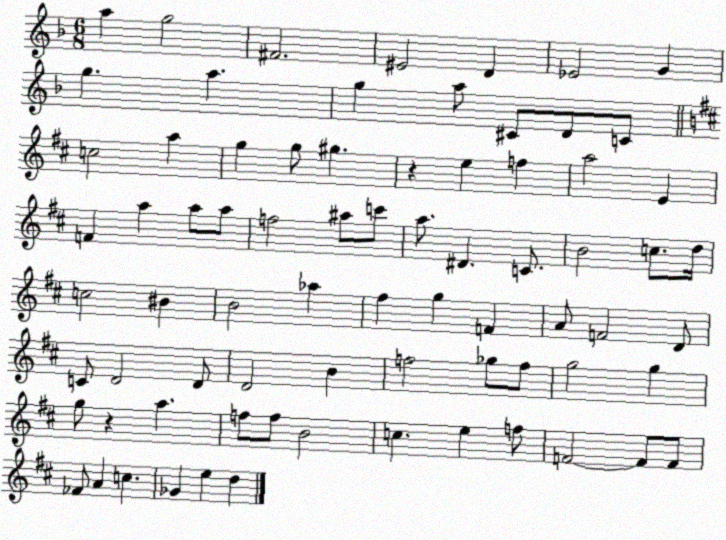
X:1
T:
M:6/8
L:1/8
K:F
a2 g4 | ^F6 | ^E4 D2 | _E4 G2 |
g3 a3 | g2 a ^C D =C ||
K:D
=c4 a2 | g2 g ^g3 | z2 e2 =f2 | a4 E2 |
=F2 a2 a a | =f4 ^a =c' | a3/2 ^D3 =C3/2 | B4 =c3/2 d/2 |
=c4 ^B2 | B4 _a2 | f2 g2 =F2 | A =F4 D |
=C D4 D | D4 B2 | =f4 _g =f | g4 g2 |
g z2 a3 | =f =f B4 | =c3 e2 =f | =F4- =F =F |
_F A2 =c3 | _G2 e2 d2 |]